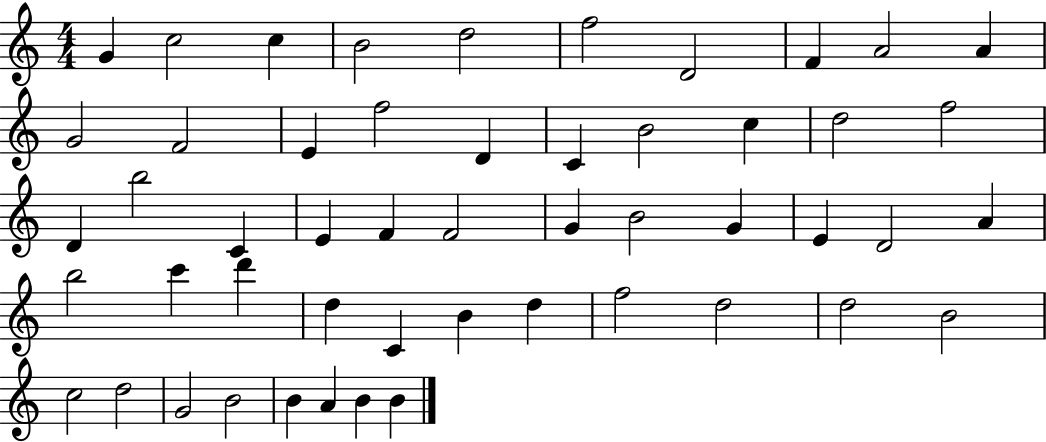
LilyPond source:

{
  \clef treble
  \numericTimeSignature
  \time 4/4
  \key c \major
  g'4 c''2 c''4 | b'2 d''2 | f''2 d'2 | f'4 a'2 a'4 | \break g'2 f'2 | e'4 f''2 d'4 | c'4 b'2 c''4 | d''2 f''2 | \break d'4 b''2 c'4 | e'4 f'4 f'2 | g'4 b'2 g'4 | e'4 d'2 a'4 | \break b''2 c'''4 d'''4 | d''4 c'4 b'4 d''4 | f''2 d''2 | d''2 b'2 | \break c''2 d''2 | g'2 b'2 | b'4 a'4 b'4 b'4 | \bar "|."
}